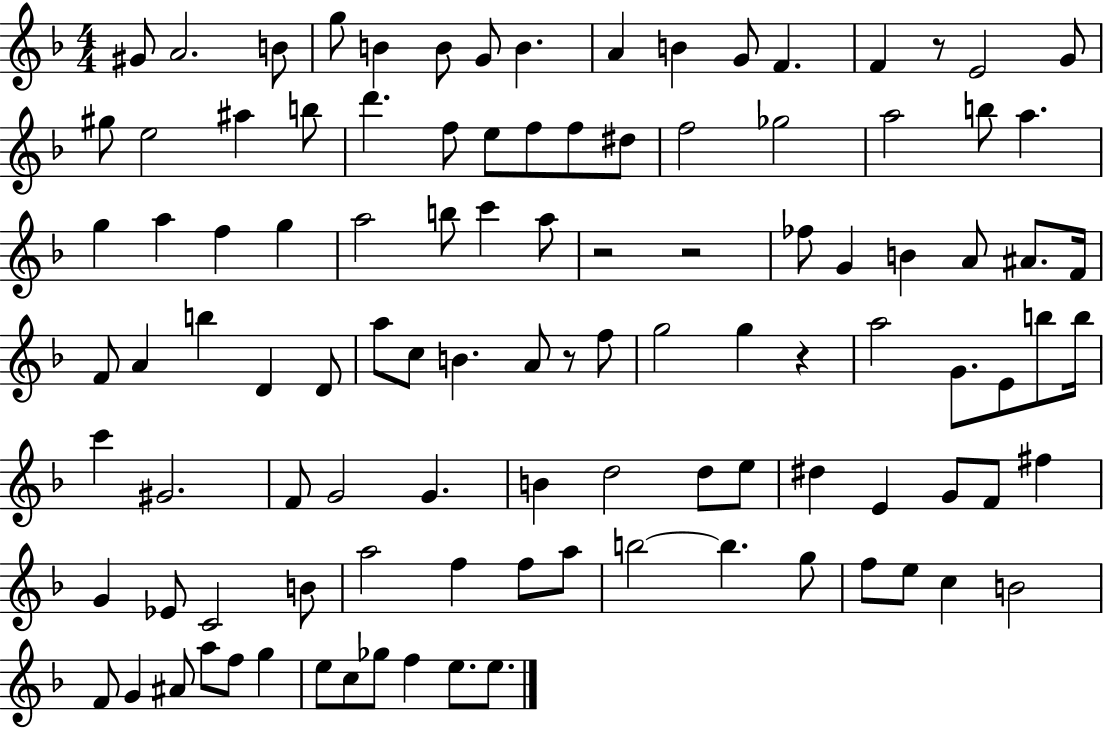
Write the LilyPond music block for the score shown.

{
  \clef treble
  \numericTimeSignature
  \time 4/4
  \key f \major
  gis'8 a'2. b'8 | g''8 b'4 b'8 g'8 b'4. | a'4 b'4 g'8 f'4. | f'4 r8 e'2 g'8 | \break gis''8 e''2 ais''4 b''8 | d'''4. f''8 e''8 f''8 f''8 dis''8 | f''2 ges''2 | a''2 b''8 a''4. | \break g''4 a''4 f''4 g''4 | a''2 b''8 c'''4 a''8 | r2 r2 | fes''8 g'4 b'4 a'8 ais'8. f'16 | \break f'8 a'4 b''4 d'4 d'8 | a''8 c''8 b'4. a'8 r8 f''8 | g''2 g''4 r4 | a''2 g'8. e'8 b''8 b''16 | \break c'''4 gis'2. | f'8 g'2 g'4. | b'4 d''2 d''8 e''8 | dis''4 e'4 g'8 f'8 fis''4 | \break g'4 ees'8 c'2 b'8 | a''2 f''4 f''8 a''8 | b''2~ b''4. g''8 | f''8 e''8 c''4 b'2 | \break f'8 g'4 ais'8 a''8 f''8 g''4 | e''8 c''8 ges''8 f''4 e''8. e''8. | \bar "|."
}